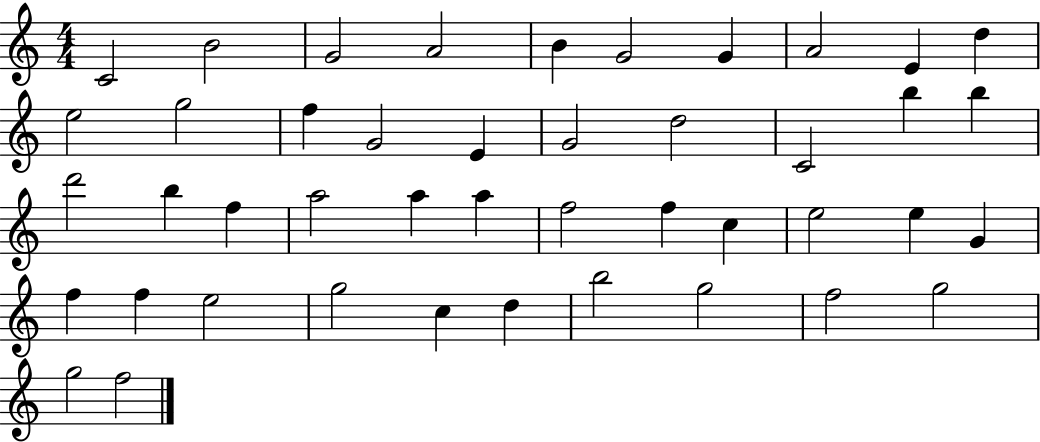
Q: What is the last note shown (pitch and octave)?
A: F5